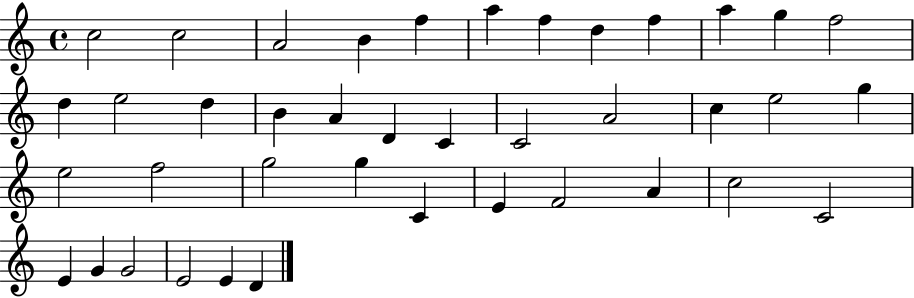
X:1
T:
M:C
L:1/8
K:C
c4 c4 | A4 B2 f2 | a2 f2 d2 f2 | a2 g2 f4 |
d2 e4 d2 | B2 A2 D2 C2 | C4 A4 | c2 e4 g2 |
e4 f4 | g4 g2 C2 | E2 F4 A2 | c4 C4 |
E2 G2 G4 | E4 E2 D2 |]